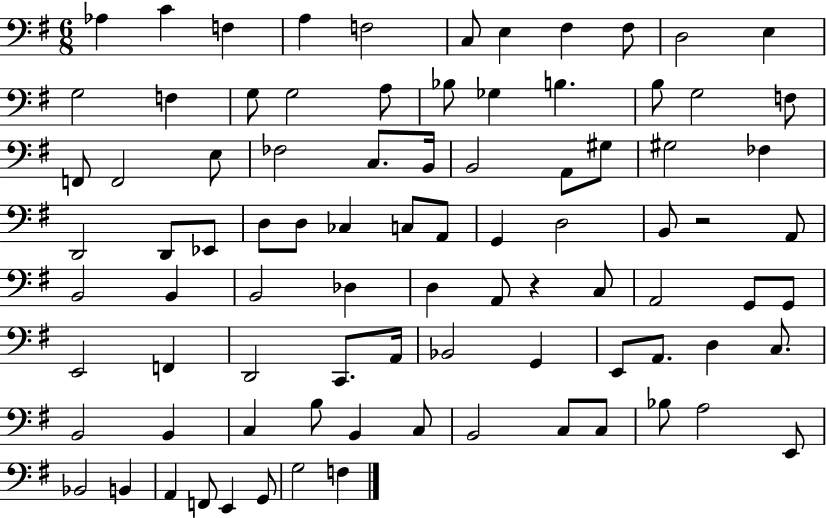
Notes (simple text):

Ab3/q C4/q F3/q A3/q F3/h C3/e E3/q F#3/q F#3/e D3/h E3/q G3/h F3/q G3/e G3/h A3/e Bb3/e Gb3/q B3/q. B3/e G3/h F3/e F2/e F2/h E3/e Fb3/h C3/e. B2/s B2/h A2/e G#3/e G#3/h Fb3/q D2/h D2/e Eb2/e D3/e D3/e Cb3/q C3/e A2/e G2/q D3/h B2/e R/h A2/e B2/h B2/q B2/h Db3/q D3/q A2/e R/q C3/e A2/h G2/e G2/e E2/h F2/q D2/h C2/e. A2/s Bb2/h G2/q E2/e A2/e. D3/q C3/e. B2/h B2/q C3/q B3/e B2/q C3/e B2/h C3/e C3/e Bb3/e A3/h E2/e Bb2/h B2/q A2/q F2/e E2/q G2/e G3/h F3/q